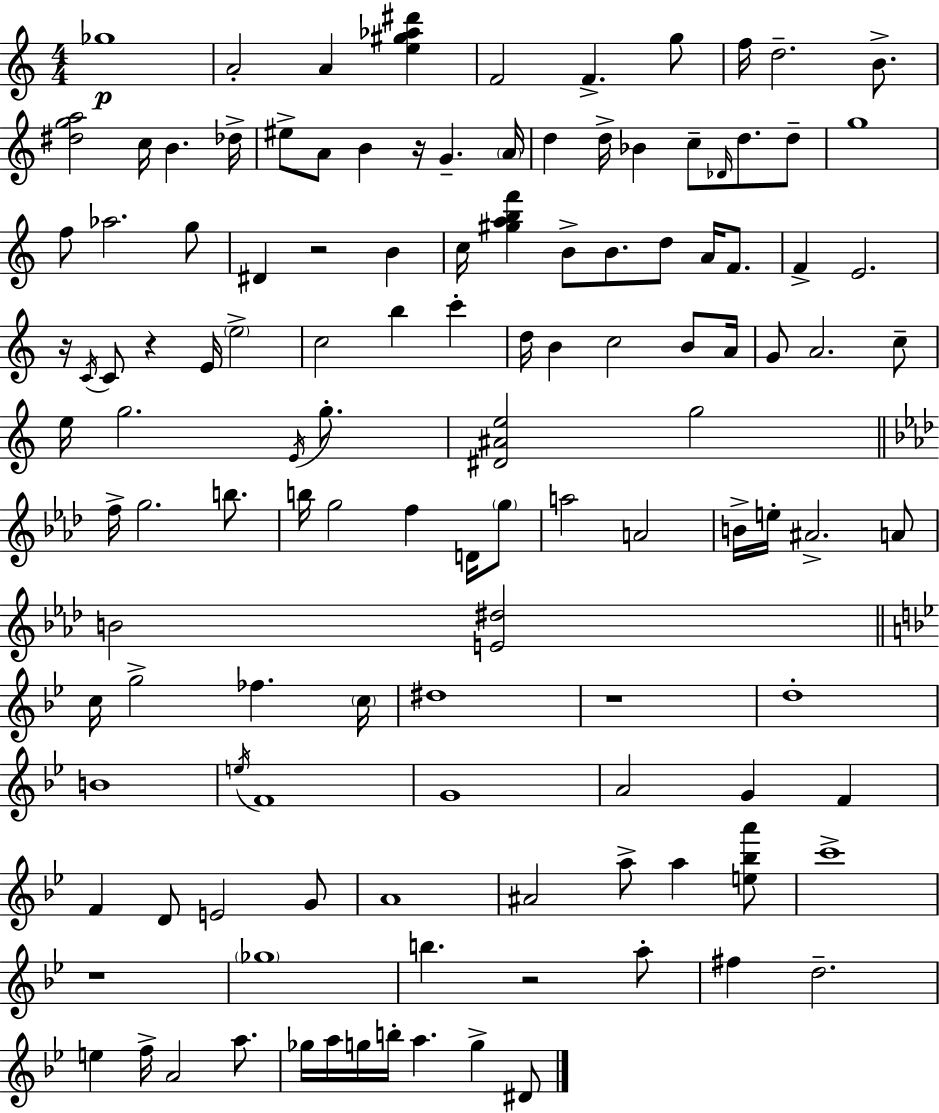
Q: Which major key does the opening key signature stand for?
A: C major